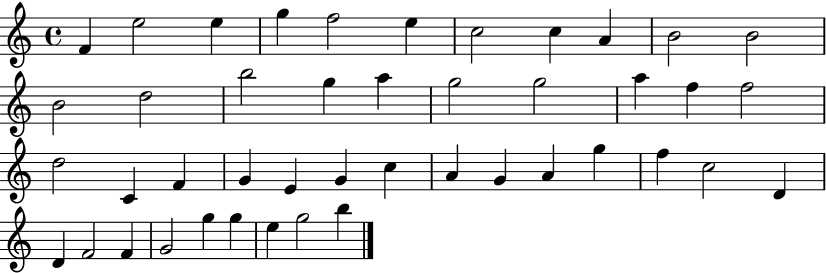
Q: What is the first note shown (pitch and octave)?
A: F4